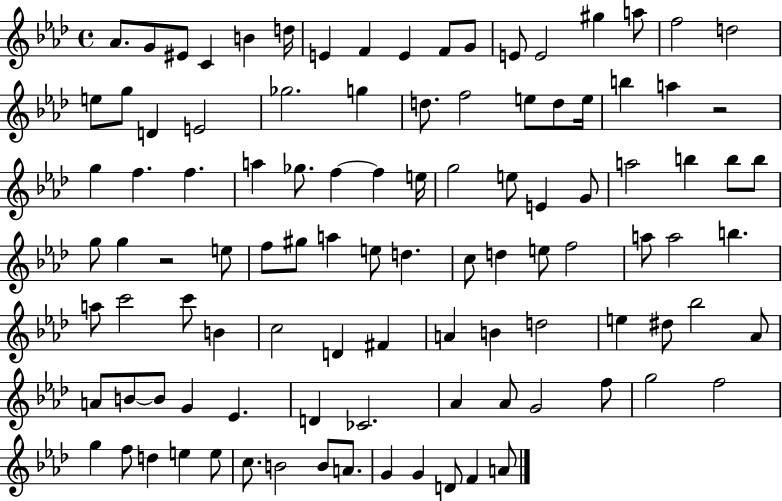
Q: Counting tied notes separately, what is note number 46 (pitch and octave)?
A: B5